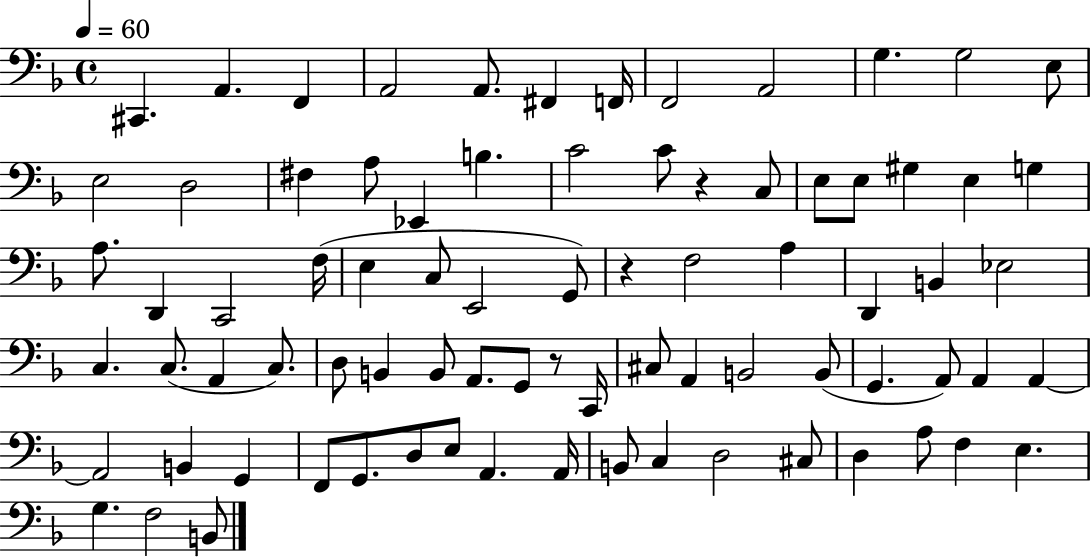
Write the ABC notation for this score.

X:1
T:
M:C
L:1/8
Q:1/4=60
K:F clef=bass
^C,,3 A,,3 F,,2 | A,,4 A,,3/2 ^F,,2 =F,,/2 | F,,4 A,,4 | G,3 G,4 E, |
E,4 D,4 | ^F,2 A, _E,,2 =B,3 | C4 C z2 C, | E, E, ^G,2 E,2 =G,2 |
A,3/2 D,,2 C,,4 (F,/2 | E,2 C, E,,4 G,,) | z2 F,4 A,2 | D,,2 =B,,2 _E,4 |
C,3 (C,3/2 A,,2 C,3/2) | D, =B,,2 =B,, A,,3/2 G,, z C,,/2 | ^C, A,,2 =B,,4 (=B,, | G,,3 A,,) A,,2 A,,2- |
A,,4 =B,,2 G,,2 | F,, G,,3/2 D, E, A,,3 A,,/2 | =B,, C,2 D,4 ^C, | D,2 A, F,2 E,3 |
G,3 F,4 =B,, |]